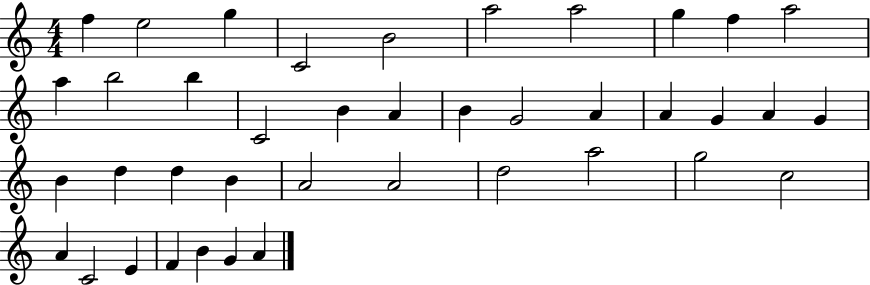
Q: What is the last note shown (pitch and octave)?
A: A4